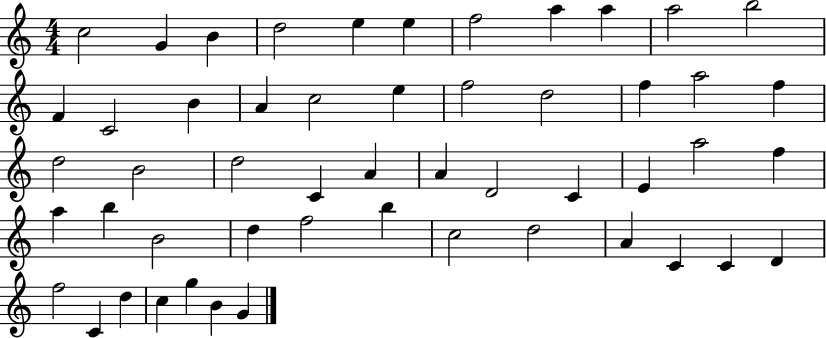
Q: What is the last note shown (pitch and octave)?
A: G4